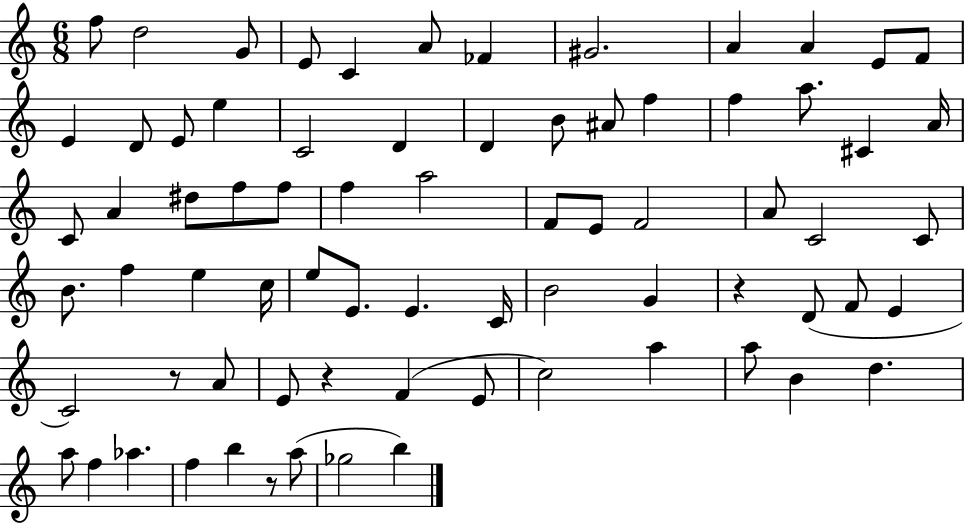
{
  \clef treble
  \numericTimeSignature
  \time 6/8
  \key c \major
  f''8 d''2 g'8 | e'8 c'4 a'8 fes'4 | gis'2. | a'4 a'4 e'8 f'8 | \break e'4 d'8 e'8 e''4 | c'2 d'4 | d'4 b'8 ais'8 f''4 | f''4 a''8. cis'4 a'16 | \break c'8 a'4 dis''8 f''8 f''8 | f''4 a''2 | f'8 e'8 f'2 | a'8 c'2 c'8 | \break b'8. f''4 e''4 c''16 | e''8 e'8. e'4. c'16 | b'2 g'4 | r4 d'8( f'8 e'4 | \break c'2) r8 a'8 | e'8 r4 f'4( e'8 | c''2) a''4 | a''8 b'4 d''4. | \break a''8 f''4 aes''4. | f''4 b''4 r8 a''8( | ges''2 b''4) | \bar "|."
}